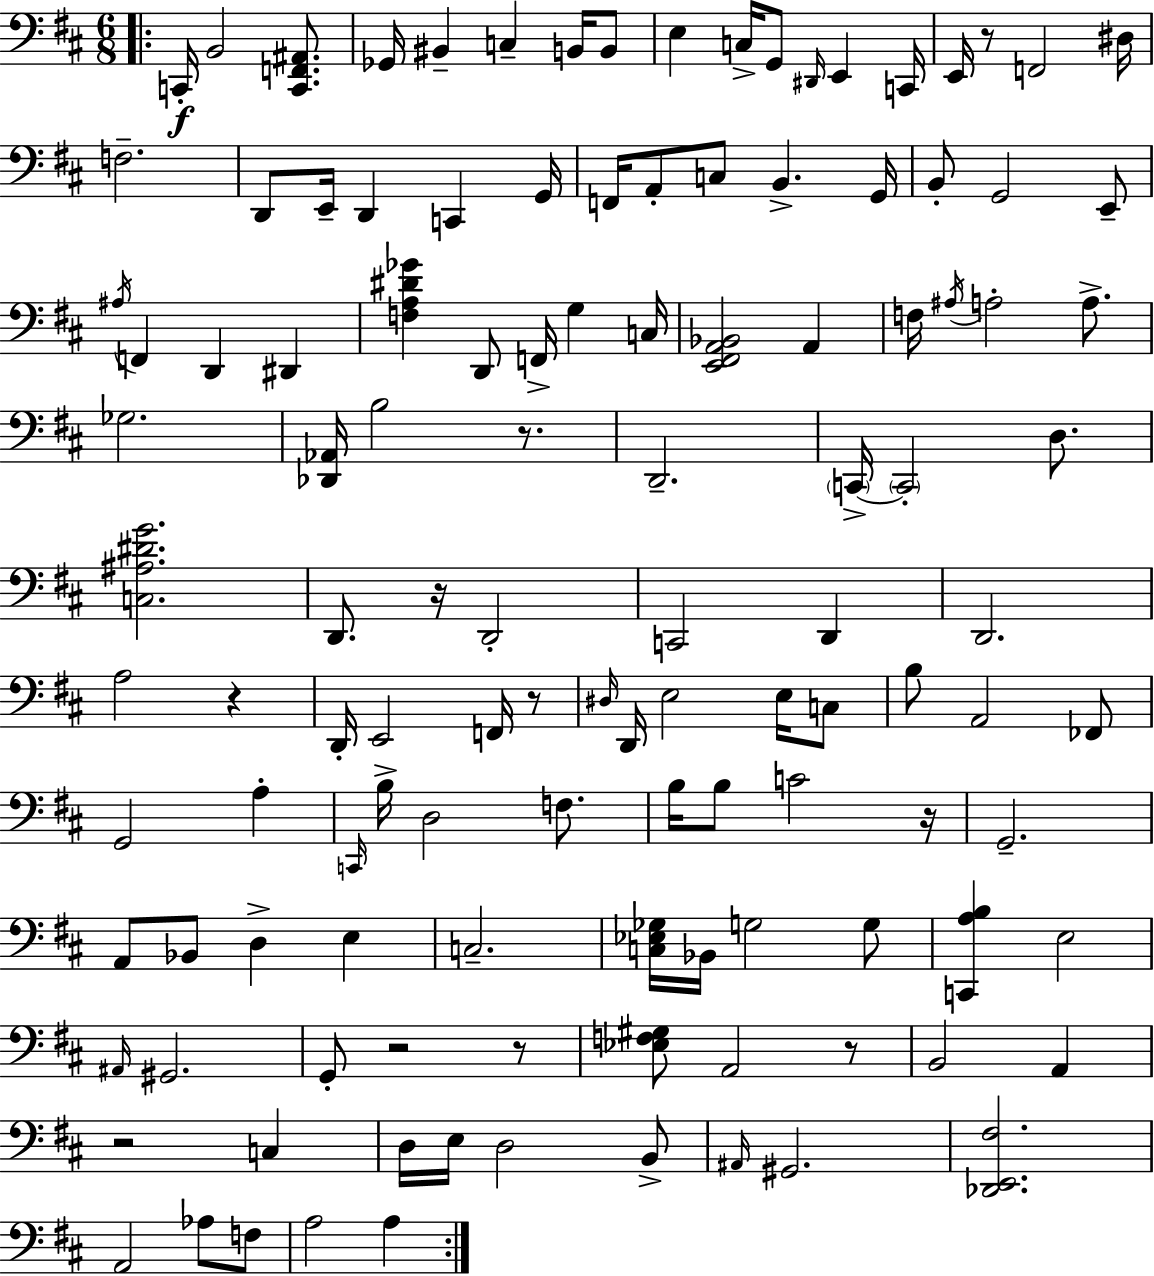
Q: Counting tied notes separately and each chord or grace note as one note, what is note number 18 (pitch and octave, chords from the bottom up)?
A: F3